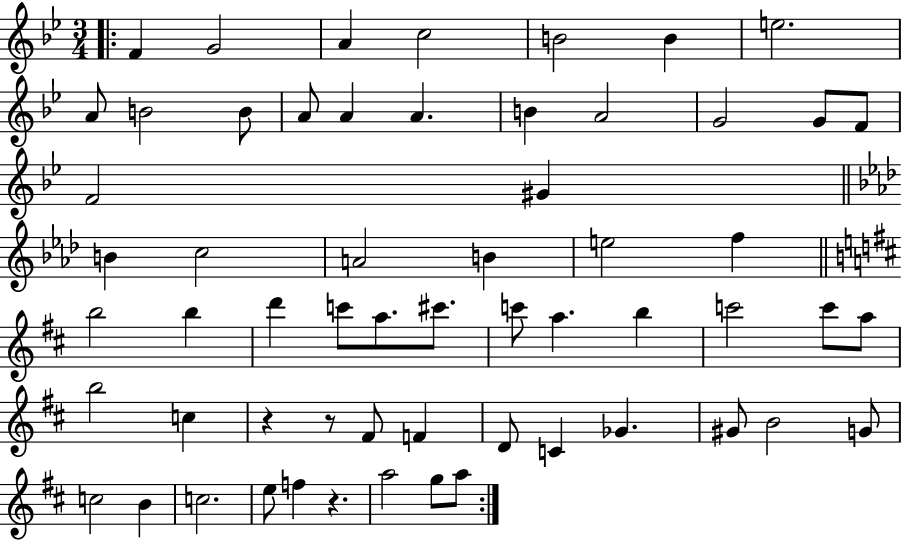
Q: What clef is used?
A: treble